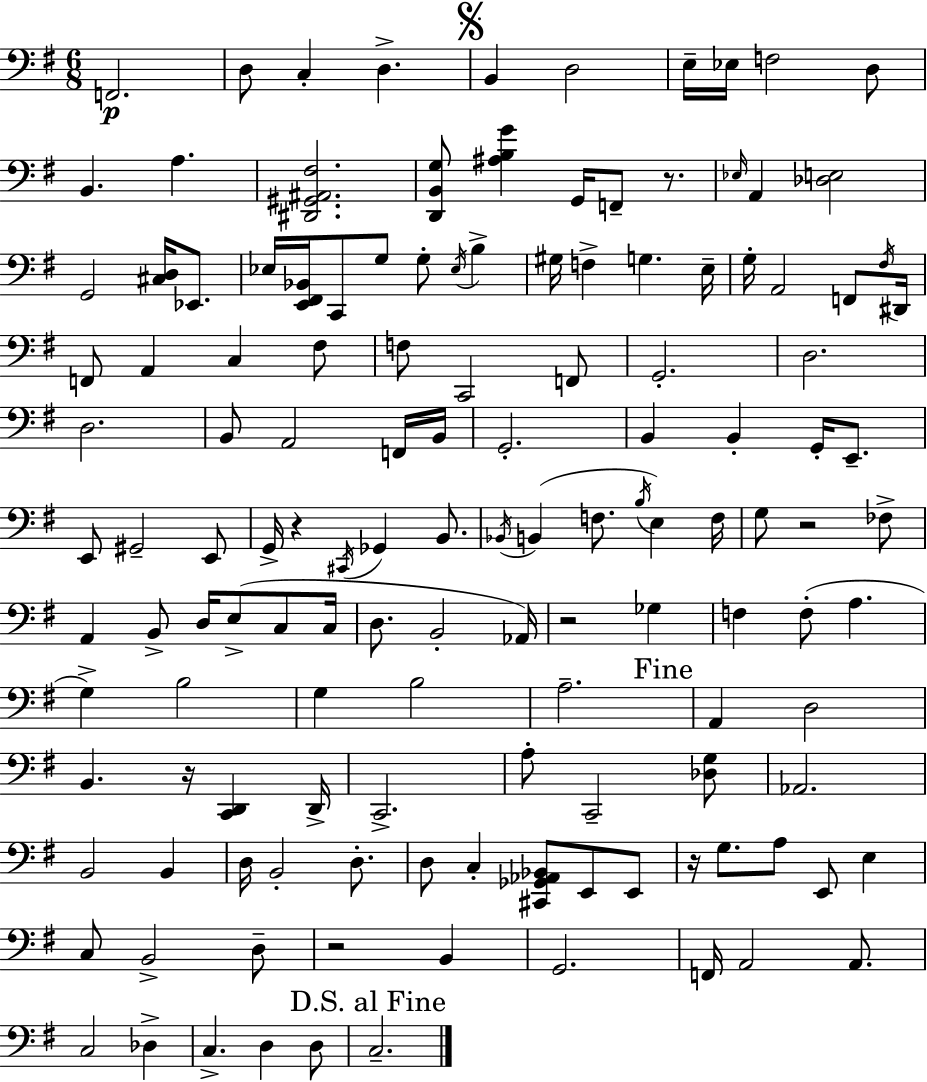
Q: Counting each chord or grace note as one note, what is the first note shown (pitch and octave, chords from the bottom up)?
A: F2